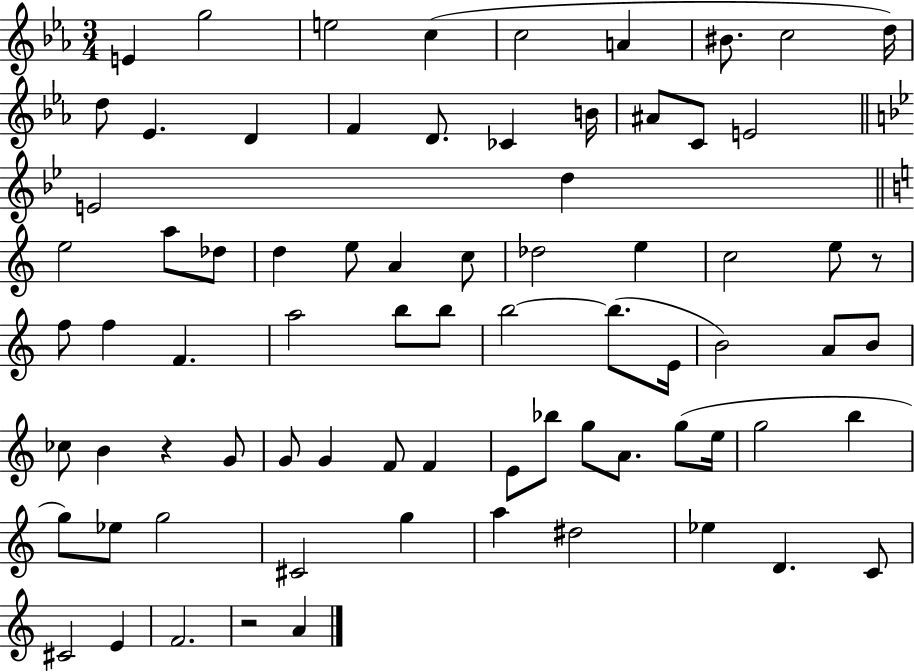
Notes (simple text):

E4/q G5/h E5/h C5/q C5/h A4/q B#4/e. C5/h D5/s D5/e Eb4/q. D4/q F4/q D4/e. Cb4/q B4/s A#4/e C4/e E4/h E4/h D5/q E5/h A5/e Db5/e D5/q E5/e A4/q C5/e Db5/h E5/q C5/h E5/e R/e F5/e F5/q F4/q. A5/h B5/e B5/e B5/h B5/e. E4/s B4/h A4/e B4/e Cb5/e B4/q R/q G4/e G4/e G4/q F4/e F4/q E4/e Bb5/e G5/e A4/e. G5/e E5/s G5/h B5/q G5/e Eb5/e G5/h C#4/h G5/q A5/q D#5/h Eb5/q D4/q. C4/e C#4/h E4/q F4/h. R/h A4/q